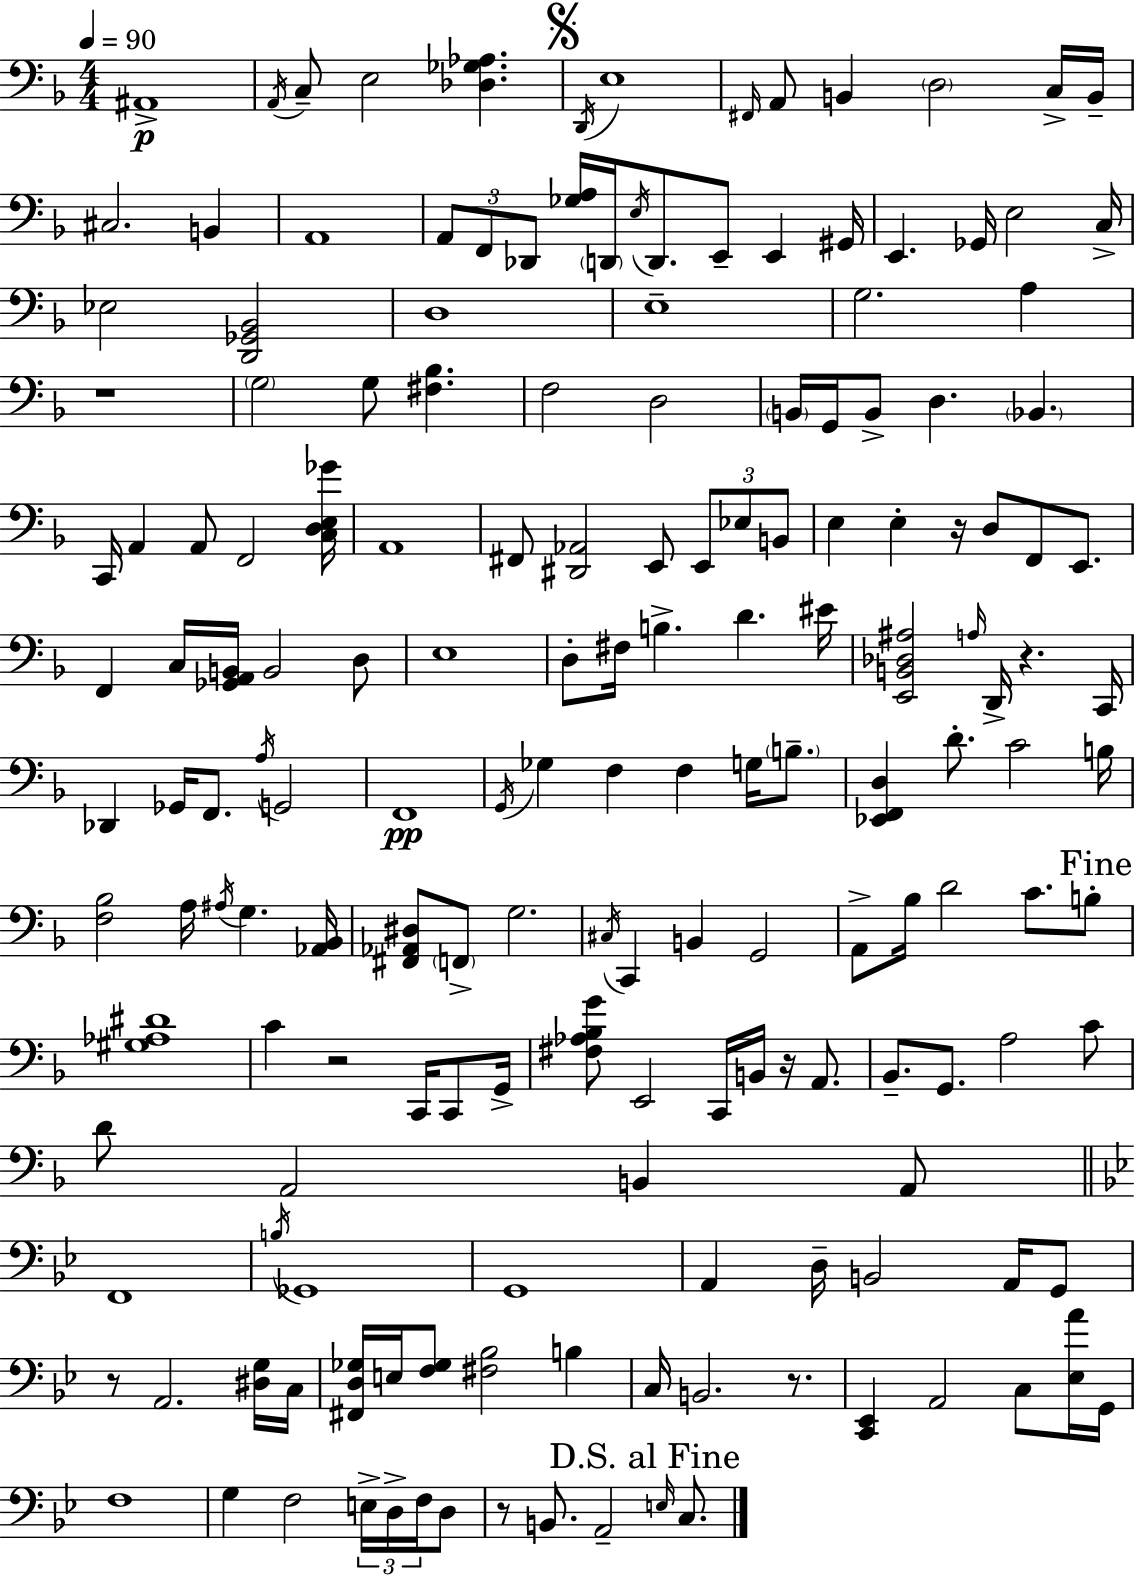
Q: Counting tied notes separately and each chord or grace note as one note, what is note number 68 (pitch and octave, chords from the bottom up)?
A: D3